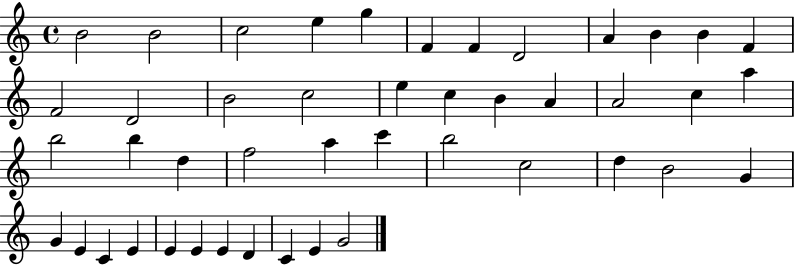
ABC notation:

X:1
T:
M:C
L:1/8
K:C
B4 B4 | c4 e2 g2 | F2 F2 D4 | A2 B2 B2 F2 |
F4 D4 | B4 c4 | e2 c2 B2 A2 | A4 c2 a2 |
b4 b2 d2 | f4 a2 c'2 | b4 c4 | d2 B4 G2 |
G2 E2 C2 E2 | E2 E2 E2 D2 | C2 E2 G4 |]